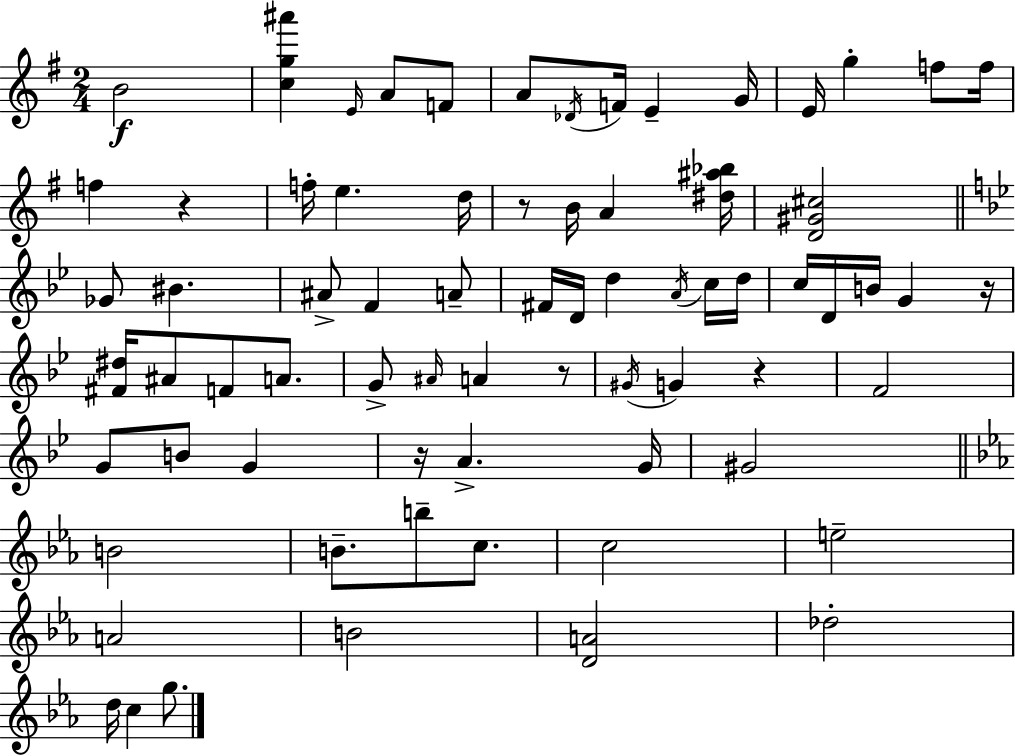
B4/h [C5,G5,A#6]/q {E4/s} A4/e F4/e A4/e {Db4/s} F4/s E4/q G4/s E4/s G5/q F5/e F5/s F5/q R/q F5/s E5/q. D5/s R/e B4/s A4/q [D#5,A#5,Bb5]/s [D4,G#4,C#5]/h Gb4/e B#4/q. A#4/e F4/q A4/e F#4/s D4/s D5/q {A4/s} C5/s D5/s C5/s D4/s B4/s G4/q R/s [F#4,D#5]/s A#4/e F4/e A4/e. G4/e {A#4/s} A4/q R/e {G#4/s} G4/q R/q F4/h G4/e B4/e G4/q R/s A4/q. G4/s G#4/h B4/h B4/e. B5/e C5/e. C5/h E5/h A4/h B4/h [D4,A4]/h Db5/h D5/s C5/q G5/e.